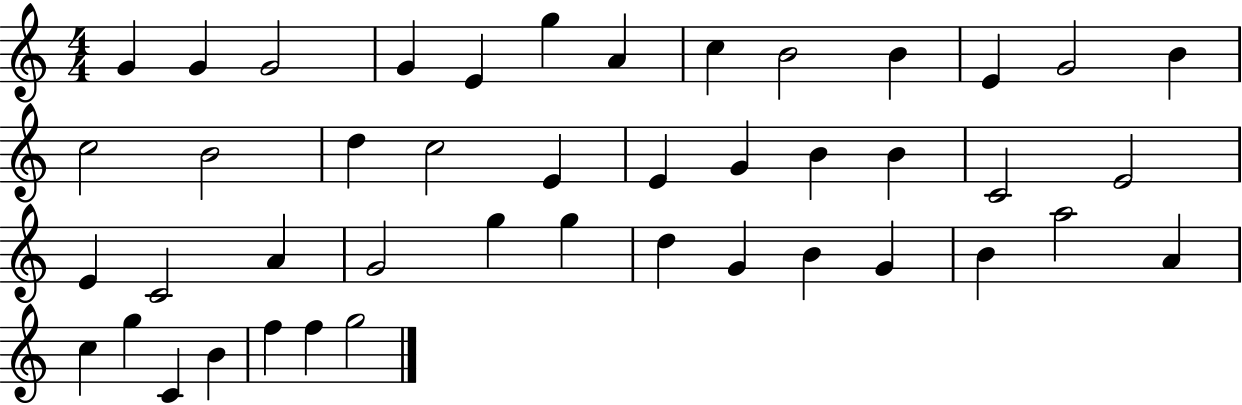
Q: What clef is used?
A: treble